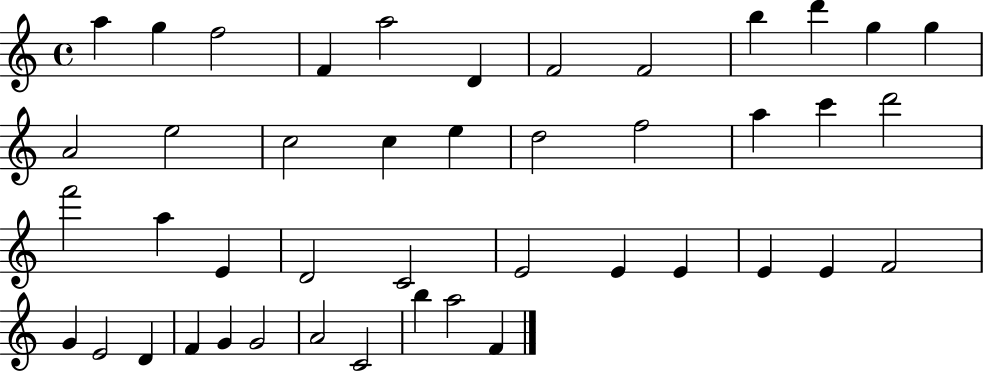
A5/q G5/q F5/h F4/q A5/h D4/q F4/h F4/h B5/q D6/q G5/q G5/q A4/h E5/h C5/h C5/q E5/q D5/h F5/h A5/q C6/q D6/h F6/h A5/q E4/q D4/h C4/h E4/h E4/q E4/q E4/q E4/q F4/h G4/q E4/h D4/q F4/q G4/q G4/h A4/h C4/h B5/q A5/h F4/q